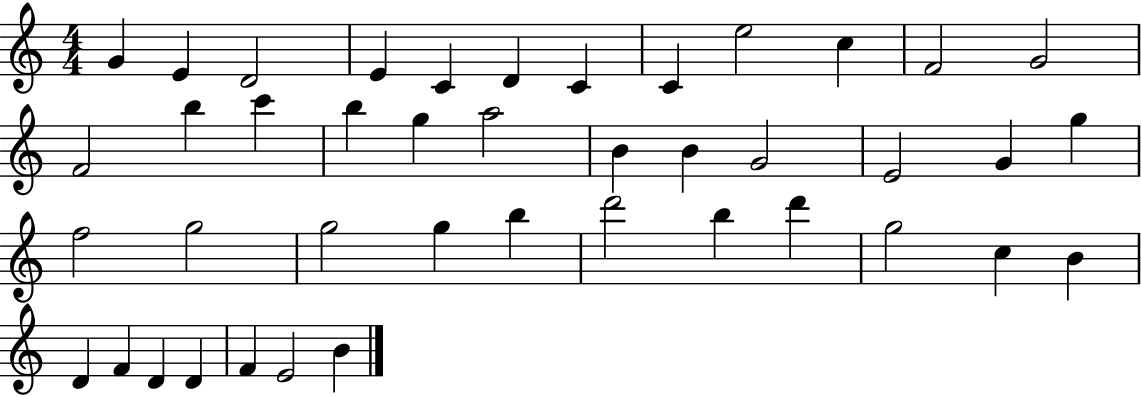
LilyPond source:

{
  \clef treble
  \numericTimeSignature
  \time 4/4
  \key c \major
  g'4 e'4 d'2 | e'4 c'4 d'4 c'4 | c'4 e''2 c''4 | f'2 g'2 | \break f'2 b''4 c'''4 | b''4 g''4 a''2 | b'4 b'4 g'2 | e'2 g'4 g''4 | \break f''2 g''2 | g''2 g''4 b''4 | d'''2 b''4 d'''4 | g''2 c''4 b'4 | \break d'4 f'4 d'4 d'4 | f'4 e'2 b'4 | \bar "|."
}